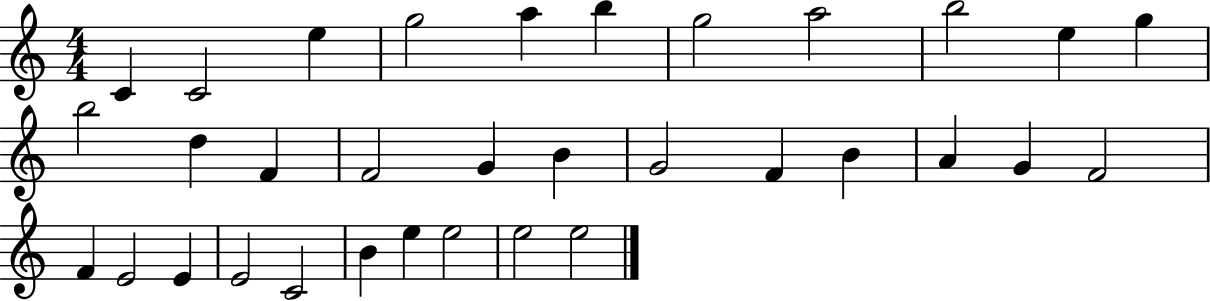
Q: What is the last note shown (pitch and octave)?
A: E5